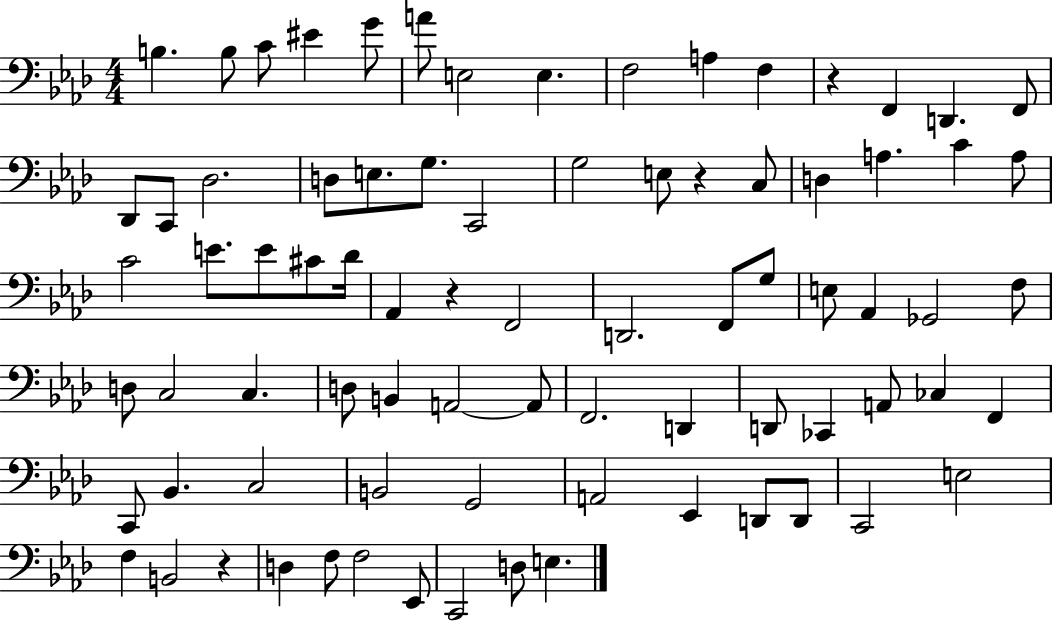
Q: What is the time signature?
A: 4/4